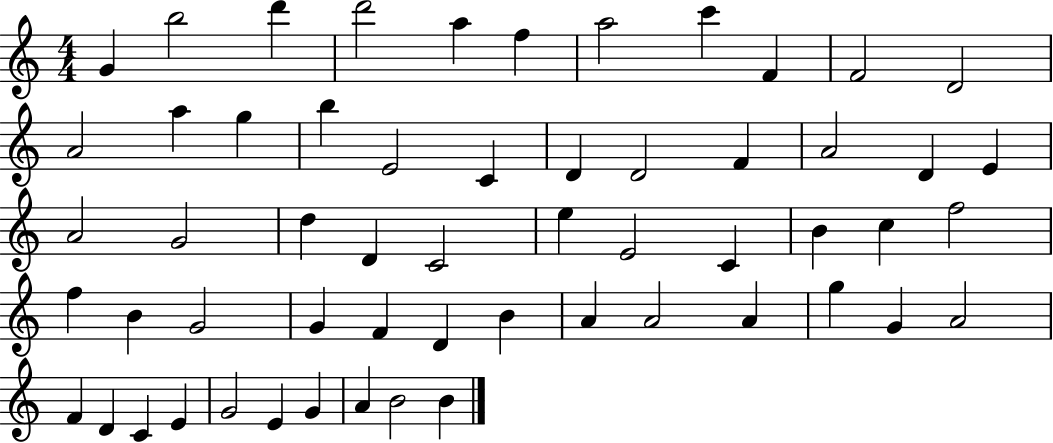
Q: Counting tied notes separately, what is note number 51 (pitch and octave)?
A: E4